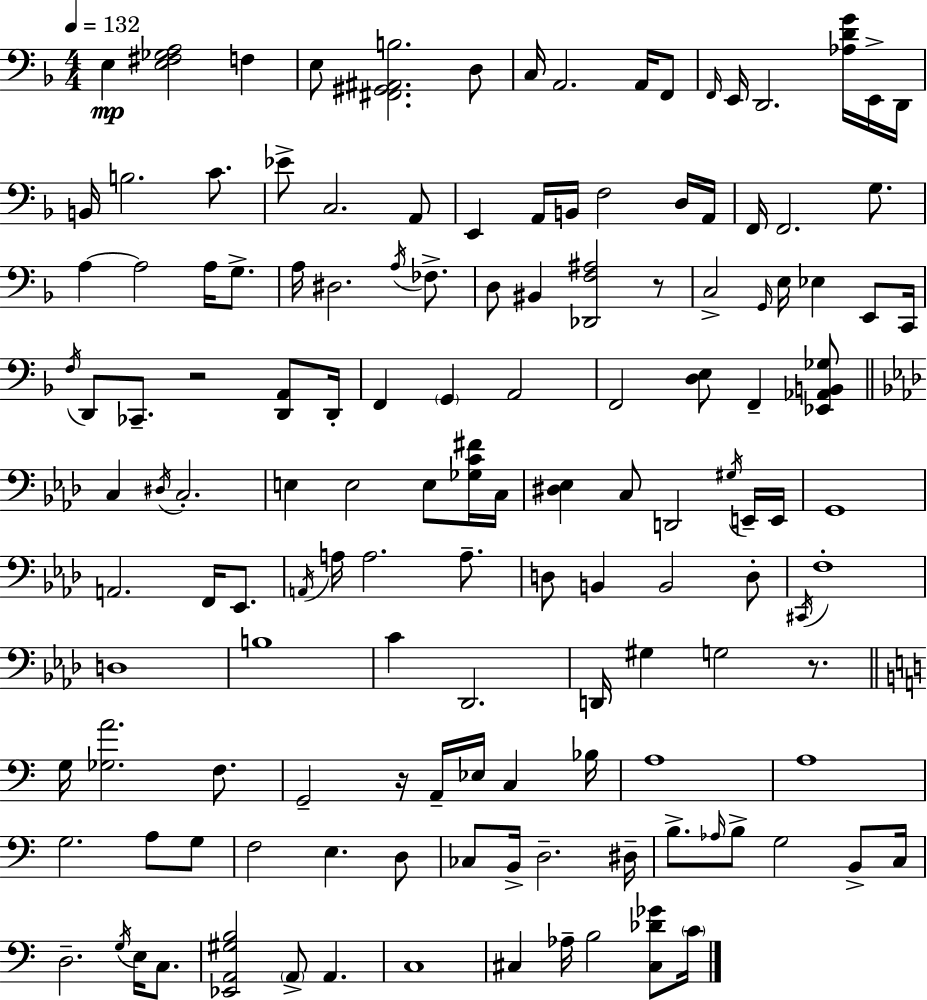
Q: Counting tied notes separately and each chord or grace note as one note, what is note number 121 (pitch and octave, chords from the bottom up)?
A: C3